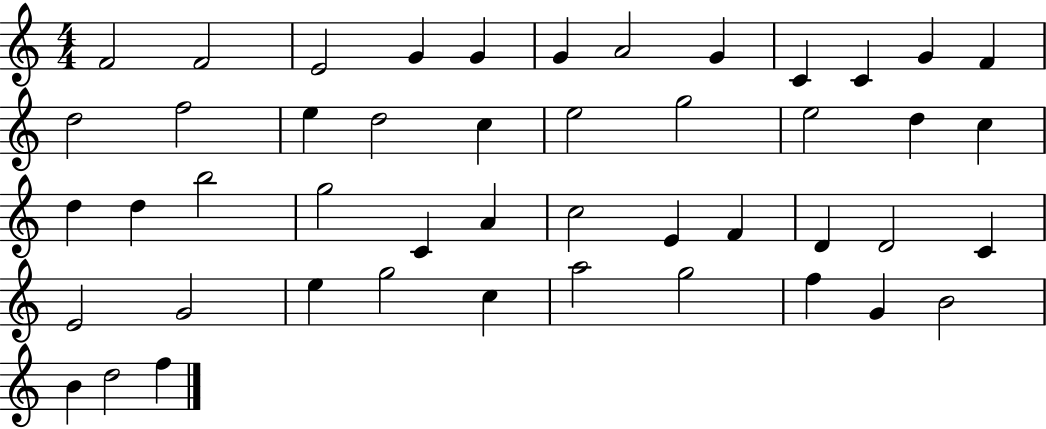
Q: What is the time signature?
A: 4/4